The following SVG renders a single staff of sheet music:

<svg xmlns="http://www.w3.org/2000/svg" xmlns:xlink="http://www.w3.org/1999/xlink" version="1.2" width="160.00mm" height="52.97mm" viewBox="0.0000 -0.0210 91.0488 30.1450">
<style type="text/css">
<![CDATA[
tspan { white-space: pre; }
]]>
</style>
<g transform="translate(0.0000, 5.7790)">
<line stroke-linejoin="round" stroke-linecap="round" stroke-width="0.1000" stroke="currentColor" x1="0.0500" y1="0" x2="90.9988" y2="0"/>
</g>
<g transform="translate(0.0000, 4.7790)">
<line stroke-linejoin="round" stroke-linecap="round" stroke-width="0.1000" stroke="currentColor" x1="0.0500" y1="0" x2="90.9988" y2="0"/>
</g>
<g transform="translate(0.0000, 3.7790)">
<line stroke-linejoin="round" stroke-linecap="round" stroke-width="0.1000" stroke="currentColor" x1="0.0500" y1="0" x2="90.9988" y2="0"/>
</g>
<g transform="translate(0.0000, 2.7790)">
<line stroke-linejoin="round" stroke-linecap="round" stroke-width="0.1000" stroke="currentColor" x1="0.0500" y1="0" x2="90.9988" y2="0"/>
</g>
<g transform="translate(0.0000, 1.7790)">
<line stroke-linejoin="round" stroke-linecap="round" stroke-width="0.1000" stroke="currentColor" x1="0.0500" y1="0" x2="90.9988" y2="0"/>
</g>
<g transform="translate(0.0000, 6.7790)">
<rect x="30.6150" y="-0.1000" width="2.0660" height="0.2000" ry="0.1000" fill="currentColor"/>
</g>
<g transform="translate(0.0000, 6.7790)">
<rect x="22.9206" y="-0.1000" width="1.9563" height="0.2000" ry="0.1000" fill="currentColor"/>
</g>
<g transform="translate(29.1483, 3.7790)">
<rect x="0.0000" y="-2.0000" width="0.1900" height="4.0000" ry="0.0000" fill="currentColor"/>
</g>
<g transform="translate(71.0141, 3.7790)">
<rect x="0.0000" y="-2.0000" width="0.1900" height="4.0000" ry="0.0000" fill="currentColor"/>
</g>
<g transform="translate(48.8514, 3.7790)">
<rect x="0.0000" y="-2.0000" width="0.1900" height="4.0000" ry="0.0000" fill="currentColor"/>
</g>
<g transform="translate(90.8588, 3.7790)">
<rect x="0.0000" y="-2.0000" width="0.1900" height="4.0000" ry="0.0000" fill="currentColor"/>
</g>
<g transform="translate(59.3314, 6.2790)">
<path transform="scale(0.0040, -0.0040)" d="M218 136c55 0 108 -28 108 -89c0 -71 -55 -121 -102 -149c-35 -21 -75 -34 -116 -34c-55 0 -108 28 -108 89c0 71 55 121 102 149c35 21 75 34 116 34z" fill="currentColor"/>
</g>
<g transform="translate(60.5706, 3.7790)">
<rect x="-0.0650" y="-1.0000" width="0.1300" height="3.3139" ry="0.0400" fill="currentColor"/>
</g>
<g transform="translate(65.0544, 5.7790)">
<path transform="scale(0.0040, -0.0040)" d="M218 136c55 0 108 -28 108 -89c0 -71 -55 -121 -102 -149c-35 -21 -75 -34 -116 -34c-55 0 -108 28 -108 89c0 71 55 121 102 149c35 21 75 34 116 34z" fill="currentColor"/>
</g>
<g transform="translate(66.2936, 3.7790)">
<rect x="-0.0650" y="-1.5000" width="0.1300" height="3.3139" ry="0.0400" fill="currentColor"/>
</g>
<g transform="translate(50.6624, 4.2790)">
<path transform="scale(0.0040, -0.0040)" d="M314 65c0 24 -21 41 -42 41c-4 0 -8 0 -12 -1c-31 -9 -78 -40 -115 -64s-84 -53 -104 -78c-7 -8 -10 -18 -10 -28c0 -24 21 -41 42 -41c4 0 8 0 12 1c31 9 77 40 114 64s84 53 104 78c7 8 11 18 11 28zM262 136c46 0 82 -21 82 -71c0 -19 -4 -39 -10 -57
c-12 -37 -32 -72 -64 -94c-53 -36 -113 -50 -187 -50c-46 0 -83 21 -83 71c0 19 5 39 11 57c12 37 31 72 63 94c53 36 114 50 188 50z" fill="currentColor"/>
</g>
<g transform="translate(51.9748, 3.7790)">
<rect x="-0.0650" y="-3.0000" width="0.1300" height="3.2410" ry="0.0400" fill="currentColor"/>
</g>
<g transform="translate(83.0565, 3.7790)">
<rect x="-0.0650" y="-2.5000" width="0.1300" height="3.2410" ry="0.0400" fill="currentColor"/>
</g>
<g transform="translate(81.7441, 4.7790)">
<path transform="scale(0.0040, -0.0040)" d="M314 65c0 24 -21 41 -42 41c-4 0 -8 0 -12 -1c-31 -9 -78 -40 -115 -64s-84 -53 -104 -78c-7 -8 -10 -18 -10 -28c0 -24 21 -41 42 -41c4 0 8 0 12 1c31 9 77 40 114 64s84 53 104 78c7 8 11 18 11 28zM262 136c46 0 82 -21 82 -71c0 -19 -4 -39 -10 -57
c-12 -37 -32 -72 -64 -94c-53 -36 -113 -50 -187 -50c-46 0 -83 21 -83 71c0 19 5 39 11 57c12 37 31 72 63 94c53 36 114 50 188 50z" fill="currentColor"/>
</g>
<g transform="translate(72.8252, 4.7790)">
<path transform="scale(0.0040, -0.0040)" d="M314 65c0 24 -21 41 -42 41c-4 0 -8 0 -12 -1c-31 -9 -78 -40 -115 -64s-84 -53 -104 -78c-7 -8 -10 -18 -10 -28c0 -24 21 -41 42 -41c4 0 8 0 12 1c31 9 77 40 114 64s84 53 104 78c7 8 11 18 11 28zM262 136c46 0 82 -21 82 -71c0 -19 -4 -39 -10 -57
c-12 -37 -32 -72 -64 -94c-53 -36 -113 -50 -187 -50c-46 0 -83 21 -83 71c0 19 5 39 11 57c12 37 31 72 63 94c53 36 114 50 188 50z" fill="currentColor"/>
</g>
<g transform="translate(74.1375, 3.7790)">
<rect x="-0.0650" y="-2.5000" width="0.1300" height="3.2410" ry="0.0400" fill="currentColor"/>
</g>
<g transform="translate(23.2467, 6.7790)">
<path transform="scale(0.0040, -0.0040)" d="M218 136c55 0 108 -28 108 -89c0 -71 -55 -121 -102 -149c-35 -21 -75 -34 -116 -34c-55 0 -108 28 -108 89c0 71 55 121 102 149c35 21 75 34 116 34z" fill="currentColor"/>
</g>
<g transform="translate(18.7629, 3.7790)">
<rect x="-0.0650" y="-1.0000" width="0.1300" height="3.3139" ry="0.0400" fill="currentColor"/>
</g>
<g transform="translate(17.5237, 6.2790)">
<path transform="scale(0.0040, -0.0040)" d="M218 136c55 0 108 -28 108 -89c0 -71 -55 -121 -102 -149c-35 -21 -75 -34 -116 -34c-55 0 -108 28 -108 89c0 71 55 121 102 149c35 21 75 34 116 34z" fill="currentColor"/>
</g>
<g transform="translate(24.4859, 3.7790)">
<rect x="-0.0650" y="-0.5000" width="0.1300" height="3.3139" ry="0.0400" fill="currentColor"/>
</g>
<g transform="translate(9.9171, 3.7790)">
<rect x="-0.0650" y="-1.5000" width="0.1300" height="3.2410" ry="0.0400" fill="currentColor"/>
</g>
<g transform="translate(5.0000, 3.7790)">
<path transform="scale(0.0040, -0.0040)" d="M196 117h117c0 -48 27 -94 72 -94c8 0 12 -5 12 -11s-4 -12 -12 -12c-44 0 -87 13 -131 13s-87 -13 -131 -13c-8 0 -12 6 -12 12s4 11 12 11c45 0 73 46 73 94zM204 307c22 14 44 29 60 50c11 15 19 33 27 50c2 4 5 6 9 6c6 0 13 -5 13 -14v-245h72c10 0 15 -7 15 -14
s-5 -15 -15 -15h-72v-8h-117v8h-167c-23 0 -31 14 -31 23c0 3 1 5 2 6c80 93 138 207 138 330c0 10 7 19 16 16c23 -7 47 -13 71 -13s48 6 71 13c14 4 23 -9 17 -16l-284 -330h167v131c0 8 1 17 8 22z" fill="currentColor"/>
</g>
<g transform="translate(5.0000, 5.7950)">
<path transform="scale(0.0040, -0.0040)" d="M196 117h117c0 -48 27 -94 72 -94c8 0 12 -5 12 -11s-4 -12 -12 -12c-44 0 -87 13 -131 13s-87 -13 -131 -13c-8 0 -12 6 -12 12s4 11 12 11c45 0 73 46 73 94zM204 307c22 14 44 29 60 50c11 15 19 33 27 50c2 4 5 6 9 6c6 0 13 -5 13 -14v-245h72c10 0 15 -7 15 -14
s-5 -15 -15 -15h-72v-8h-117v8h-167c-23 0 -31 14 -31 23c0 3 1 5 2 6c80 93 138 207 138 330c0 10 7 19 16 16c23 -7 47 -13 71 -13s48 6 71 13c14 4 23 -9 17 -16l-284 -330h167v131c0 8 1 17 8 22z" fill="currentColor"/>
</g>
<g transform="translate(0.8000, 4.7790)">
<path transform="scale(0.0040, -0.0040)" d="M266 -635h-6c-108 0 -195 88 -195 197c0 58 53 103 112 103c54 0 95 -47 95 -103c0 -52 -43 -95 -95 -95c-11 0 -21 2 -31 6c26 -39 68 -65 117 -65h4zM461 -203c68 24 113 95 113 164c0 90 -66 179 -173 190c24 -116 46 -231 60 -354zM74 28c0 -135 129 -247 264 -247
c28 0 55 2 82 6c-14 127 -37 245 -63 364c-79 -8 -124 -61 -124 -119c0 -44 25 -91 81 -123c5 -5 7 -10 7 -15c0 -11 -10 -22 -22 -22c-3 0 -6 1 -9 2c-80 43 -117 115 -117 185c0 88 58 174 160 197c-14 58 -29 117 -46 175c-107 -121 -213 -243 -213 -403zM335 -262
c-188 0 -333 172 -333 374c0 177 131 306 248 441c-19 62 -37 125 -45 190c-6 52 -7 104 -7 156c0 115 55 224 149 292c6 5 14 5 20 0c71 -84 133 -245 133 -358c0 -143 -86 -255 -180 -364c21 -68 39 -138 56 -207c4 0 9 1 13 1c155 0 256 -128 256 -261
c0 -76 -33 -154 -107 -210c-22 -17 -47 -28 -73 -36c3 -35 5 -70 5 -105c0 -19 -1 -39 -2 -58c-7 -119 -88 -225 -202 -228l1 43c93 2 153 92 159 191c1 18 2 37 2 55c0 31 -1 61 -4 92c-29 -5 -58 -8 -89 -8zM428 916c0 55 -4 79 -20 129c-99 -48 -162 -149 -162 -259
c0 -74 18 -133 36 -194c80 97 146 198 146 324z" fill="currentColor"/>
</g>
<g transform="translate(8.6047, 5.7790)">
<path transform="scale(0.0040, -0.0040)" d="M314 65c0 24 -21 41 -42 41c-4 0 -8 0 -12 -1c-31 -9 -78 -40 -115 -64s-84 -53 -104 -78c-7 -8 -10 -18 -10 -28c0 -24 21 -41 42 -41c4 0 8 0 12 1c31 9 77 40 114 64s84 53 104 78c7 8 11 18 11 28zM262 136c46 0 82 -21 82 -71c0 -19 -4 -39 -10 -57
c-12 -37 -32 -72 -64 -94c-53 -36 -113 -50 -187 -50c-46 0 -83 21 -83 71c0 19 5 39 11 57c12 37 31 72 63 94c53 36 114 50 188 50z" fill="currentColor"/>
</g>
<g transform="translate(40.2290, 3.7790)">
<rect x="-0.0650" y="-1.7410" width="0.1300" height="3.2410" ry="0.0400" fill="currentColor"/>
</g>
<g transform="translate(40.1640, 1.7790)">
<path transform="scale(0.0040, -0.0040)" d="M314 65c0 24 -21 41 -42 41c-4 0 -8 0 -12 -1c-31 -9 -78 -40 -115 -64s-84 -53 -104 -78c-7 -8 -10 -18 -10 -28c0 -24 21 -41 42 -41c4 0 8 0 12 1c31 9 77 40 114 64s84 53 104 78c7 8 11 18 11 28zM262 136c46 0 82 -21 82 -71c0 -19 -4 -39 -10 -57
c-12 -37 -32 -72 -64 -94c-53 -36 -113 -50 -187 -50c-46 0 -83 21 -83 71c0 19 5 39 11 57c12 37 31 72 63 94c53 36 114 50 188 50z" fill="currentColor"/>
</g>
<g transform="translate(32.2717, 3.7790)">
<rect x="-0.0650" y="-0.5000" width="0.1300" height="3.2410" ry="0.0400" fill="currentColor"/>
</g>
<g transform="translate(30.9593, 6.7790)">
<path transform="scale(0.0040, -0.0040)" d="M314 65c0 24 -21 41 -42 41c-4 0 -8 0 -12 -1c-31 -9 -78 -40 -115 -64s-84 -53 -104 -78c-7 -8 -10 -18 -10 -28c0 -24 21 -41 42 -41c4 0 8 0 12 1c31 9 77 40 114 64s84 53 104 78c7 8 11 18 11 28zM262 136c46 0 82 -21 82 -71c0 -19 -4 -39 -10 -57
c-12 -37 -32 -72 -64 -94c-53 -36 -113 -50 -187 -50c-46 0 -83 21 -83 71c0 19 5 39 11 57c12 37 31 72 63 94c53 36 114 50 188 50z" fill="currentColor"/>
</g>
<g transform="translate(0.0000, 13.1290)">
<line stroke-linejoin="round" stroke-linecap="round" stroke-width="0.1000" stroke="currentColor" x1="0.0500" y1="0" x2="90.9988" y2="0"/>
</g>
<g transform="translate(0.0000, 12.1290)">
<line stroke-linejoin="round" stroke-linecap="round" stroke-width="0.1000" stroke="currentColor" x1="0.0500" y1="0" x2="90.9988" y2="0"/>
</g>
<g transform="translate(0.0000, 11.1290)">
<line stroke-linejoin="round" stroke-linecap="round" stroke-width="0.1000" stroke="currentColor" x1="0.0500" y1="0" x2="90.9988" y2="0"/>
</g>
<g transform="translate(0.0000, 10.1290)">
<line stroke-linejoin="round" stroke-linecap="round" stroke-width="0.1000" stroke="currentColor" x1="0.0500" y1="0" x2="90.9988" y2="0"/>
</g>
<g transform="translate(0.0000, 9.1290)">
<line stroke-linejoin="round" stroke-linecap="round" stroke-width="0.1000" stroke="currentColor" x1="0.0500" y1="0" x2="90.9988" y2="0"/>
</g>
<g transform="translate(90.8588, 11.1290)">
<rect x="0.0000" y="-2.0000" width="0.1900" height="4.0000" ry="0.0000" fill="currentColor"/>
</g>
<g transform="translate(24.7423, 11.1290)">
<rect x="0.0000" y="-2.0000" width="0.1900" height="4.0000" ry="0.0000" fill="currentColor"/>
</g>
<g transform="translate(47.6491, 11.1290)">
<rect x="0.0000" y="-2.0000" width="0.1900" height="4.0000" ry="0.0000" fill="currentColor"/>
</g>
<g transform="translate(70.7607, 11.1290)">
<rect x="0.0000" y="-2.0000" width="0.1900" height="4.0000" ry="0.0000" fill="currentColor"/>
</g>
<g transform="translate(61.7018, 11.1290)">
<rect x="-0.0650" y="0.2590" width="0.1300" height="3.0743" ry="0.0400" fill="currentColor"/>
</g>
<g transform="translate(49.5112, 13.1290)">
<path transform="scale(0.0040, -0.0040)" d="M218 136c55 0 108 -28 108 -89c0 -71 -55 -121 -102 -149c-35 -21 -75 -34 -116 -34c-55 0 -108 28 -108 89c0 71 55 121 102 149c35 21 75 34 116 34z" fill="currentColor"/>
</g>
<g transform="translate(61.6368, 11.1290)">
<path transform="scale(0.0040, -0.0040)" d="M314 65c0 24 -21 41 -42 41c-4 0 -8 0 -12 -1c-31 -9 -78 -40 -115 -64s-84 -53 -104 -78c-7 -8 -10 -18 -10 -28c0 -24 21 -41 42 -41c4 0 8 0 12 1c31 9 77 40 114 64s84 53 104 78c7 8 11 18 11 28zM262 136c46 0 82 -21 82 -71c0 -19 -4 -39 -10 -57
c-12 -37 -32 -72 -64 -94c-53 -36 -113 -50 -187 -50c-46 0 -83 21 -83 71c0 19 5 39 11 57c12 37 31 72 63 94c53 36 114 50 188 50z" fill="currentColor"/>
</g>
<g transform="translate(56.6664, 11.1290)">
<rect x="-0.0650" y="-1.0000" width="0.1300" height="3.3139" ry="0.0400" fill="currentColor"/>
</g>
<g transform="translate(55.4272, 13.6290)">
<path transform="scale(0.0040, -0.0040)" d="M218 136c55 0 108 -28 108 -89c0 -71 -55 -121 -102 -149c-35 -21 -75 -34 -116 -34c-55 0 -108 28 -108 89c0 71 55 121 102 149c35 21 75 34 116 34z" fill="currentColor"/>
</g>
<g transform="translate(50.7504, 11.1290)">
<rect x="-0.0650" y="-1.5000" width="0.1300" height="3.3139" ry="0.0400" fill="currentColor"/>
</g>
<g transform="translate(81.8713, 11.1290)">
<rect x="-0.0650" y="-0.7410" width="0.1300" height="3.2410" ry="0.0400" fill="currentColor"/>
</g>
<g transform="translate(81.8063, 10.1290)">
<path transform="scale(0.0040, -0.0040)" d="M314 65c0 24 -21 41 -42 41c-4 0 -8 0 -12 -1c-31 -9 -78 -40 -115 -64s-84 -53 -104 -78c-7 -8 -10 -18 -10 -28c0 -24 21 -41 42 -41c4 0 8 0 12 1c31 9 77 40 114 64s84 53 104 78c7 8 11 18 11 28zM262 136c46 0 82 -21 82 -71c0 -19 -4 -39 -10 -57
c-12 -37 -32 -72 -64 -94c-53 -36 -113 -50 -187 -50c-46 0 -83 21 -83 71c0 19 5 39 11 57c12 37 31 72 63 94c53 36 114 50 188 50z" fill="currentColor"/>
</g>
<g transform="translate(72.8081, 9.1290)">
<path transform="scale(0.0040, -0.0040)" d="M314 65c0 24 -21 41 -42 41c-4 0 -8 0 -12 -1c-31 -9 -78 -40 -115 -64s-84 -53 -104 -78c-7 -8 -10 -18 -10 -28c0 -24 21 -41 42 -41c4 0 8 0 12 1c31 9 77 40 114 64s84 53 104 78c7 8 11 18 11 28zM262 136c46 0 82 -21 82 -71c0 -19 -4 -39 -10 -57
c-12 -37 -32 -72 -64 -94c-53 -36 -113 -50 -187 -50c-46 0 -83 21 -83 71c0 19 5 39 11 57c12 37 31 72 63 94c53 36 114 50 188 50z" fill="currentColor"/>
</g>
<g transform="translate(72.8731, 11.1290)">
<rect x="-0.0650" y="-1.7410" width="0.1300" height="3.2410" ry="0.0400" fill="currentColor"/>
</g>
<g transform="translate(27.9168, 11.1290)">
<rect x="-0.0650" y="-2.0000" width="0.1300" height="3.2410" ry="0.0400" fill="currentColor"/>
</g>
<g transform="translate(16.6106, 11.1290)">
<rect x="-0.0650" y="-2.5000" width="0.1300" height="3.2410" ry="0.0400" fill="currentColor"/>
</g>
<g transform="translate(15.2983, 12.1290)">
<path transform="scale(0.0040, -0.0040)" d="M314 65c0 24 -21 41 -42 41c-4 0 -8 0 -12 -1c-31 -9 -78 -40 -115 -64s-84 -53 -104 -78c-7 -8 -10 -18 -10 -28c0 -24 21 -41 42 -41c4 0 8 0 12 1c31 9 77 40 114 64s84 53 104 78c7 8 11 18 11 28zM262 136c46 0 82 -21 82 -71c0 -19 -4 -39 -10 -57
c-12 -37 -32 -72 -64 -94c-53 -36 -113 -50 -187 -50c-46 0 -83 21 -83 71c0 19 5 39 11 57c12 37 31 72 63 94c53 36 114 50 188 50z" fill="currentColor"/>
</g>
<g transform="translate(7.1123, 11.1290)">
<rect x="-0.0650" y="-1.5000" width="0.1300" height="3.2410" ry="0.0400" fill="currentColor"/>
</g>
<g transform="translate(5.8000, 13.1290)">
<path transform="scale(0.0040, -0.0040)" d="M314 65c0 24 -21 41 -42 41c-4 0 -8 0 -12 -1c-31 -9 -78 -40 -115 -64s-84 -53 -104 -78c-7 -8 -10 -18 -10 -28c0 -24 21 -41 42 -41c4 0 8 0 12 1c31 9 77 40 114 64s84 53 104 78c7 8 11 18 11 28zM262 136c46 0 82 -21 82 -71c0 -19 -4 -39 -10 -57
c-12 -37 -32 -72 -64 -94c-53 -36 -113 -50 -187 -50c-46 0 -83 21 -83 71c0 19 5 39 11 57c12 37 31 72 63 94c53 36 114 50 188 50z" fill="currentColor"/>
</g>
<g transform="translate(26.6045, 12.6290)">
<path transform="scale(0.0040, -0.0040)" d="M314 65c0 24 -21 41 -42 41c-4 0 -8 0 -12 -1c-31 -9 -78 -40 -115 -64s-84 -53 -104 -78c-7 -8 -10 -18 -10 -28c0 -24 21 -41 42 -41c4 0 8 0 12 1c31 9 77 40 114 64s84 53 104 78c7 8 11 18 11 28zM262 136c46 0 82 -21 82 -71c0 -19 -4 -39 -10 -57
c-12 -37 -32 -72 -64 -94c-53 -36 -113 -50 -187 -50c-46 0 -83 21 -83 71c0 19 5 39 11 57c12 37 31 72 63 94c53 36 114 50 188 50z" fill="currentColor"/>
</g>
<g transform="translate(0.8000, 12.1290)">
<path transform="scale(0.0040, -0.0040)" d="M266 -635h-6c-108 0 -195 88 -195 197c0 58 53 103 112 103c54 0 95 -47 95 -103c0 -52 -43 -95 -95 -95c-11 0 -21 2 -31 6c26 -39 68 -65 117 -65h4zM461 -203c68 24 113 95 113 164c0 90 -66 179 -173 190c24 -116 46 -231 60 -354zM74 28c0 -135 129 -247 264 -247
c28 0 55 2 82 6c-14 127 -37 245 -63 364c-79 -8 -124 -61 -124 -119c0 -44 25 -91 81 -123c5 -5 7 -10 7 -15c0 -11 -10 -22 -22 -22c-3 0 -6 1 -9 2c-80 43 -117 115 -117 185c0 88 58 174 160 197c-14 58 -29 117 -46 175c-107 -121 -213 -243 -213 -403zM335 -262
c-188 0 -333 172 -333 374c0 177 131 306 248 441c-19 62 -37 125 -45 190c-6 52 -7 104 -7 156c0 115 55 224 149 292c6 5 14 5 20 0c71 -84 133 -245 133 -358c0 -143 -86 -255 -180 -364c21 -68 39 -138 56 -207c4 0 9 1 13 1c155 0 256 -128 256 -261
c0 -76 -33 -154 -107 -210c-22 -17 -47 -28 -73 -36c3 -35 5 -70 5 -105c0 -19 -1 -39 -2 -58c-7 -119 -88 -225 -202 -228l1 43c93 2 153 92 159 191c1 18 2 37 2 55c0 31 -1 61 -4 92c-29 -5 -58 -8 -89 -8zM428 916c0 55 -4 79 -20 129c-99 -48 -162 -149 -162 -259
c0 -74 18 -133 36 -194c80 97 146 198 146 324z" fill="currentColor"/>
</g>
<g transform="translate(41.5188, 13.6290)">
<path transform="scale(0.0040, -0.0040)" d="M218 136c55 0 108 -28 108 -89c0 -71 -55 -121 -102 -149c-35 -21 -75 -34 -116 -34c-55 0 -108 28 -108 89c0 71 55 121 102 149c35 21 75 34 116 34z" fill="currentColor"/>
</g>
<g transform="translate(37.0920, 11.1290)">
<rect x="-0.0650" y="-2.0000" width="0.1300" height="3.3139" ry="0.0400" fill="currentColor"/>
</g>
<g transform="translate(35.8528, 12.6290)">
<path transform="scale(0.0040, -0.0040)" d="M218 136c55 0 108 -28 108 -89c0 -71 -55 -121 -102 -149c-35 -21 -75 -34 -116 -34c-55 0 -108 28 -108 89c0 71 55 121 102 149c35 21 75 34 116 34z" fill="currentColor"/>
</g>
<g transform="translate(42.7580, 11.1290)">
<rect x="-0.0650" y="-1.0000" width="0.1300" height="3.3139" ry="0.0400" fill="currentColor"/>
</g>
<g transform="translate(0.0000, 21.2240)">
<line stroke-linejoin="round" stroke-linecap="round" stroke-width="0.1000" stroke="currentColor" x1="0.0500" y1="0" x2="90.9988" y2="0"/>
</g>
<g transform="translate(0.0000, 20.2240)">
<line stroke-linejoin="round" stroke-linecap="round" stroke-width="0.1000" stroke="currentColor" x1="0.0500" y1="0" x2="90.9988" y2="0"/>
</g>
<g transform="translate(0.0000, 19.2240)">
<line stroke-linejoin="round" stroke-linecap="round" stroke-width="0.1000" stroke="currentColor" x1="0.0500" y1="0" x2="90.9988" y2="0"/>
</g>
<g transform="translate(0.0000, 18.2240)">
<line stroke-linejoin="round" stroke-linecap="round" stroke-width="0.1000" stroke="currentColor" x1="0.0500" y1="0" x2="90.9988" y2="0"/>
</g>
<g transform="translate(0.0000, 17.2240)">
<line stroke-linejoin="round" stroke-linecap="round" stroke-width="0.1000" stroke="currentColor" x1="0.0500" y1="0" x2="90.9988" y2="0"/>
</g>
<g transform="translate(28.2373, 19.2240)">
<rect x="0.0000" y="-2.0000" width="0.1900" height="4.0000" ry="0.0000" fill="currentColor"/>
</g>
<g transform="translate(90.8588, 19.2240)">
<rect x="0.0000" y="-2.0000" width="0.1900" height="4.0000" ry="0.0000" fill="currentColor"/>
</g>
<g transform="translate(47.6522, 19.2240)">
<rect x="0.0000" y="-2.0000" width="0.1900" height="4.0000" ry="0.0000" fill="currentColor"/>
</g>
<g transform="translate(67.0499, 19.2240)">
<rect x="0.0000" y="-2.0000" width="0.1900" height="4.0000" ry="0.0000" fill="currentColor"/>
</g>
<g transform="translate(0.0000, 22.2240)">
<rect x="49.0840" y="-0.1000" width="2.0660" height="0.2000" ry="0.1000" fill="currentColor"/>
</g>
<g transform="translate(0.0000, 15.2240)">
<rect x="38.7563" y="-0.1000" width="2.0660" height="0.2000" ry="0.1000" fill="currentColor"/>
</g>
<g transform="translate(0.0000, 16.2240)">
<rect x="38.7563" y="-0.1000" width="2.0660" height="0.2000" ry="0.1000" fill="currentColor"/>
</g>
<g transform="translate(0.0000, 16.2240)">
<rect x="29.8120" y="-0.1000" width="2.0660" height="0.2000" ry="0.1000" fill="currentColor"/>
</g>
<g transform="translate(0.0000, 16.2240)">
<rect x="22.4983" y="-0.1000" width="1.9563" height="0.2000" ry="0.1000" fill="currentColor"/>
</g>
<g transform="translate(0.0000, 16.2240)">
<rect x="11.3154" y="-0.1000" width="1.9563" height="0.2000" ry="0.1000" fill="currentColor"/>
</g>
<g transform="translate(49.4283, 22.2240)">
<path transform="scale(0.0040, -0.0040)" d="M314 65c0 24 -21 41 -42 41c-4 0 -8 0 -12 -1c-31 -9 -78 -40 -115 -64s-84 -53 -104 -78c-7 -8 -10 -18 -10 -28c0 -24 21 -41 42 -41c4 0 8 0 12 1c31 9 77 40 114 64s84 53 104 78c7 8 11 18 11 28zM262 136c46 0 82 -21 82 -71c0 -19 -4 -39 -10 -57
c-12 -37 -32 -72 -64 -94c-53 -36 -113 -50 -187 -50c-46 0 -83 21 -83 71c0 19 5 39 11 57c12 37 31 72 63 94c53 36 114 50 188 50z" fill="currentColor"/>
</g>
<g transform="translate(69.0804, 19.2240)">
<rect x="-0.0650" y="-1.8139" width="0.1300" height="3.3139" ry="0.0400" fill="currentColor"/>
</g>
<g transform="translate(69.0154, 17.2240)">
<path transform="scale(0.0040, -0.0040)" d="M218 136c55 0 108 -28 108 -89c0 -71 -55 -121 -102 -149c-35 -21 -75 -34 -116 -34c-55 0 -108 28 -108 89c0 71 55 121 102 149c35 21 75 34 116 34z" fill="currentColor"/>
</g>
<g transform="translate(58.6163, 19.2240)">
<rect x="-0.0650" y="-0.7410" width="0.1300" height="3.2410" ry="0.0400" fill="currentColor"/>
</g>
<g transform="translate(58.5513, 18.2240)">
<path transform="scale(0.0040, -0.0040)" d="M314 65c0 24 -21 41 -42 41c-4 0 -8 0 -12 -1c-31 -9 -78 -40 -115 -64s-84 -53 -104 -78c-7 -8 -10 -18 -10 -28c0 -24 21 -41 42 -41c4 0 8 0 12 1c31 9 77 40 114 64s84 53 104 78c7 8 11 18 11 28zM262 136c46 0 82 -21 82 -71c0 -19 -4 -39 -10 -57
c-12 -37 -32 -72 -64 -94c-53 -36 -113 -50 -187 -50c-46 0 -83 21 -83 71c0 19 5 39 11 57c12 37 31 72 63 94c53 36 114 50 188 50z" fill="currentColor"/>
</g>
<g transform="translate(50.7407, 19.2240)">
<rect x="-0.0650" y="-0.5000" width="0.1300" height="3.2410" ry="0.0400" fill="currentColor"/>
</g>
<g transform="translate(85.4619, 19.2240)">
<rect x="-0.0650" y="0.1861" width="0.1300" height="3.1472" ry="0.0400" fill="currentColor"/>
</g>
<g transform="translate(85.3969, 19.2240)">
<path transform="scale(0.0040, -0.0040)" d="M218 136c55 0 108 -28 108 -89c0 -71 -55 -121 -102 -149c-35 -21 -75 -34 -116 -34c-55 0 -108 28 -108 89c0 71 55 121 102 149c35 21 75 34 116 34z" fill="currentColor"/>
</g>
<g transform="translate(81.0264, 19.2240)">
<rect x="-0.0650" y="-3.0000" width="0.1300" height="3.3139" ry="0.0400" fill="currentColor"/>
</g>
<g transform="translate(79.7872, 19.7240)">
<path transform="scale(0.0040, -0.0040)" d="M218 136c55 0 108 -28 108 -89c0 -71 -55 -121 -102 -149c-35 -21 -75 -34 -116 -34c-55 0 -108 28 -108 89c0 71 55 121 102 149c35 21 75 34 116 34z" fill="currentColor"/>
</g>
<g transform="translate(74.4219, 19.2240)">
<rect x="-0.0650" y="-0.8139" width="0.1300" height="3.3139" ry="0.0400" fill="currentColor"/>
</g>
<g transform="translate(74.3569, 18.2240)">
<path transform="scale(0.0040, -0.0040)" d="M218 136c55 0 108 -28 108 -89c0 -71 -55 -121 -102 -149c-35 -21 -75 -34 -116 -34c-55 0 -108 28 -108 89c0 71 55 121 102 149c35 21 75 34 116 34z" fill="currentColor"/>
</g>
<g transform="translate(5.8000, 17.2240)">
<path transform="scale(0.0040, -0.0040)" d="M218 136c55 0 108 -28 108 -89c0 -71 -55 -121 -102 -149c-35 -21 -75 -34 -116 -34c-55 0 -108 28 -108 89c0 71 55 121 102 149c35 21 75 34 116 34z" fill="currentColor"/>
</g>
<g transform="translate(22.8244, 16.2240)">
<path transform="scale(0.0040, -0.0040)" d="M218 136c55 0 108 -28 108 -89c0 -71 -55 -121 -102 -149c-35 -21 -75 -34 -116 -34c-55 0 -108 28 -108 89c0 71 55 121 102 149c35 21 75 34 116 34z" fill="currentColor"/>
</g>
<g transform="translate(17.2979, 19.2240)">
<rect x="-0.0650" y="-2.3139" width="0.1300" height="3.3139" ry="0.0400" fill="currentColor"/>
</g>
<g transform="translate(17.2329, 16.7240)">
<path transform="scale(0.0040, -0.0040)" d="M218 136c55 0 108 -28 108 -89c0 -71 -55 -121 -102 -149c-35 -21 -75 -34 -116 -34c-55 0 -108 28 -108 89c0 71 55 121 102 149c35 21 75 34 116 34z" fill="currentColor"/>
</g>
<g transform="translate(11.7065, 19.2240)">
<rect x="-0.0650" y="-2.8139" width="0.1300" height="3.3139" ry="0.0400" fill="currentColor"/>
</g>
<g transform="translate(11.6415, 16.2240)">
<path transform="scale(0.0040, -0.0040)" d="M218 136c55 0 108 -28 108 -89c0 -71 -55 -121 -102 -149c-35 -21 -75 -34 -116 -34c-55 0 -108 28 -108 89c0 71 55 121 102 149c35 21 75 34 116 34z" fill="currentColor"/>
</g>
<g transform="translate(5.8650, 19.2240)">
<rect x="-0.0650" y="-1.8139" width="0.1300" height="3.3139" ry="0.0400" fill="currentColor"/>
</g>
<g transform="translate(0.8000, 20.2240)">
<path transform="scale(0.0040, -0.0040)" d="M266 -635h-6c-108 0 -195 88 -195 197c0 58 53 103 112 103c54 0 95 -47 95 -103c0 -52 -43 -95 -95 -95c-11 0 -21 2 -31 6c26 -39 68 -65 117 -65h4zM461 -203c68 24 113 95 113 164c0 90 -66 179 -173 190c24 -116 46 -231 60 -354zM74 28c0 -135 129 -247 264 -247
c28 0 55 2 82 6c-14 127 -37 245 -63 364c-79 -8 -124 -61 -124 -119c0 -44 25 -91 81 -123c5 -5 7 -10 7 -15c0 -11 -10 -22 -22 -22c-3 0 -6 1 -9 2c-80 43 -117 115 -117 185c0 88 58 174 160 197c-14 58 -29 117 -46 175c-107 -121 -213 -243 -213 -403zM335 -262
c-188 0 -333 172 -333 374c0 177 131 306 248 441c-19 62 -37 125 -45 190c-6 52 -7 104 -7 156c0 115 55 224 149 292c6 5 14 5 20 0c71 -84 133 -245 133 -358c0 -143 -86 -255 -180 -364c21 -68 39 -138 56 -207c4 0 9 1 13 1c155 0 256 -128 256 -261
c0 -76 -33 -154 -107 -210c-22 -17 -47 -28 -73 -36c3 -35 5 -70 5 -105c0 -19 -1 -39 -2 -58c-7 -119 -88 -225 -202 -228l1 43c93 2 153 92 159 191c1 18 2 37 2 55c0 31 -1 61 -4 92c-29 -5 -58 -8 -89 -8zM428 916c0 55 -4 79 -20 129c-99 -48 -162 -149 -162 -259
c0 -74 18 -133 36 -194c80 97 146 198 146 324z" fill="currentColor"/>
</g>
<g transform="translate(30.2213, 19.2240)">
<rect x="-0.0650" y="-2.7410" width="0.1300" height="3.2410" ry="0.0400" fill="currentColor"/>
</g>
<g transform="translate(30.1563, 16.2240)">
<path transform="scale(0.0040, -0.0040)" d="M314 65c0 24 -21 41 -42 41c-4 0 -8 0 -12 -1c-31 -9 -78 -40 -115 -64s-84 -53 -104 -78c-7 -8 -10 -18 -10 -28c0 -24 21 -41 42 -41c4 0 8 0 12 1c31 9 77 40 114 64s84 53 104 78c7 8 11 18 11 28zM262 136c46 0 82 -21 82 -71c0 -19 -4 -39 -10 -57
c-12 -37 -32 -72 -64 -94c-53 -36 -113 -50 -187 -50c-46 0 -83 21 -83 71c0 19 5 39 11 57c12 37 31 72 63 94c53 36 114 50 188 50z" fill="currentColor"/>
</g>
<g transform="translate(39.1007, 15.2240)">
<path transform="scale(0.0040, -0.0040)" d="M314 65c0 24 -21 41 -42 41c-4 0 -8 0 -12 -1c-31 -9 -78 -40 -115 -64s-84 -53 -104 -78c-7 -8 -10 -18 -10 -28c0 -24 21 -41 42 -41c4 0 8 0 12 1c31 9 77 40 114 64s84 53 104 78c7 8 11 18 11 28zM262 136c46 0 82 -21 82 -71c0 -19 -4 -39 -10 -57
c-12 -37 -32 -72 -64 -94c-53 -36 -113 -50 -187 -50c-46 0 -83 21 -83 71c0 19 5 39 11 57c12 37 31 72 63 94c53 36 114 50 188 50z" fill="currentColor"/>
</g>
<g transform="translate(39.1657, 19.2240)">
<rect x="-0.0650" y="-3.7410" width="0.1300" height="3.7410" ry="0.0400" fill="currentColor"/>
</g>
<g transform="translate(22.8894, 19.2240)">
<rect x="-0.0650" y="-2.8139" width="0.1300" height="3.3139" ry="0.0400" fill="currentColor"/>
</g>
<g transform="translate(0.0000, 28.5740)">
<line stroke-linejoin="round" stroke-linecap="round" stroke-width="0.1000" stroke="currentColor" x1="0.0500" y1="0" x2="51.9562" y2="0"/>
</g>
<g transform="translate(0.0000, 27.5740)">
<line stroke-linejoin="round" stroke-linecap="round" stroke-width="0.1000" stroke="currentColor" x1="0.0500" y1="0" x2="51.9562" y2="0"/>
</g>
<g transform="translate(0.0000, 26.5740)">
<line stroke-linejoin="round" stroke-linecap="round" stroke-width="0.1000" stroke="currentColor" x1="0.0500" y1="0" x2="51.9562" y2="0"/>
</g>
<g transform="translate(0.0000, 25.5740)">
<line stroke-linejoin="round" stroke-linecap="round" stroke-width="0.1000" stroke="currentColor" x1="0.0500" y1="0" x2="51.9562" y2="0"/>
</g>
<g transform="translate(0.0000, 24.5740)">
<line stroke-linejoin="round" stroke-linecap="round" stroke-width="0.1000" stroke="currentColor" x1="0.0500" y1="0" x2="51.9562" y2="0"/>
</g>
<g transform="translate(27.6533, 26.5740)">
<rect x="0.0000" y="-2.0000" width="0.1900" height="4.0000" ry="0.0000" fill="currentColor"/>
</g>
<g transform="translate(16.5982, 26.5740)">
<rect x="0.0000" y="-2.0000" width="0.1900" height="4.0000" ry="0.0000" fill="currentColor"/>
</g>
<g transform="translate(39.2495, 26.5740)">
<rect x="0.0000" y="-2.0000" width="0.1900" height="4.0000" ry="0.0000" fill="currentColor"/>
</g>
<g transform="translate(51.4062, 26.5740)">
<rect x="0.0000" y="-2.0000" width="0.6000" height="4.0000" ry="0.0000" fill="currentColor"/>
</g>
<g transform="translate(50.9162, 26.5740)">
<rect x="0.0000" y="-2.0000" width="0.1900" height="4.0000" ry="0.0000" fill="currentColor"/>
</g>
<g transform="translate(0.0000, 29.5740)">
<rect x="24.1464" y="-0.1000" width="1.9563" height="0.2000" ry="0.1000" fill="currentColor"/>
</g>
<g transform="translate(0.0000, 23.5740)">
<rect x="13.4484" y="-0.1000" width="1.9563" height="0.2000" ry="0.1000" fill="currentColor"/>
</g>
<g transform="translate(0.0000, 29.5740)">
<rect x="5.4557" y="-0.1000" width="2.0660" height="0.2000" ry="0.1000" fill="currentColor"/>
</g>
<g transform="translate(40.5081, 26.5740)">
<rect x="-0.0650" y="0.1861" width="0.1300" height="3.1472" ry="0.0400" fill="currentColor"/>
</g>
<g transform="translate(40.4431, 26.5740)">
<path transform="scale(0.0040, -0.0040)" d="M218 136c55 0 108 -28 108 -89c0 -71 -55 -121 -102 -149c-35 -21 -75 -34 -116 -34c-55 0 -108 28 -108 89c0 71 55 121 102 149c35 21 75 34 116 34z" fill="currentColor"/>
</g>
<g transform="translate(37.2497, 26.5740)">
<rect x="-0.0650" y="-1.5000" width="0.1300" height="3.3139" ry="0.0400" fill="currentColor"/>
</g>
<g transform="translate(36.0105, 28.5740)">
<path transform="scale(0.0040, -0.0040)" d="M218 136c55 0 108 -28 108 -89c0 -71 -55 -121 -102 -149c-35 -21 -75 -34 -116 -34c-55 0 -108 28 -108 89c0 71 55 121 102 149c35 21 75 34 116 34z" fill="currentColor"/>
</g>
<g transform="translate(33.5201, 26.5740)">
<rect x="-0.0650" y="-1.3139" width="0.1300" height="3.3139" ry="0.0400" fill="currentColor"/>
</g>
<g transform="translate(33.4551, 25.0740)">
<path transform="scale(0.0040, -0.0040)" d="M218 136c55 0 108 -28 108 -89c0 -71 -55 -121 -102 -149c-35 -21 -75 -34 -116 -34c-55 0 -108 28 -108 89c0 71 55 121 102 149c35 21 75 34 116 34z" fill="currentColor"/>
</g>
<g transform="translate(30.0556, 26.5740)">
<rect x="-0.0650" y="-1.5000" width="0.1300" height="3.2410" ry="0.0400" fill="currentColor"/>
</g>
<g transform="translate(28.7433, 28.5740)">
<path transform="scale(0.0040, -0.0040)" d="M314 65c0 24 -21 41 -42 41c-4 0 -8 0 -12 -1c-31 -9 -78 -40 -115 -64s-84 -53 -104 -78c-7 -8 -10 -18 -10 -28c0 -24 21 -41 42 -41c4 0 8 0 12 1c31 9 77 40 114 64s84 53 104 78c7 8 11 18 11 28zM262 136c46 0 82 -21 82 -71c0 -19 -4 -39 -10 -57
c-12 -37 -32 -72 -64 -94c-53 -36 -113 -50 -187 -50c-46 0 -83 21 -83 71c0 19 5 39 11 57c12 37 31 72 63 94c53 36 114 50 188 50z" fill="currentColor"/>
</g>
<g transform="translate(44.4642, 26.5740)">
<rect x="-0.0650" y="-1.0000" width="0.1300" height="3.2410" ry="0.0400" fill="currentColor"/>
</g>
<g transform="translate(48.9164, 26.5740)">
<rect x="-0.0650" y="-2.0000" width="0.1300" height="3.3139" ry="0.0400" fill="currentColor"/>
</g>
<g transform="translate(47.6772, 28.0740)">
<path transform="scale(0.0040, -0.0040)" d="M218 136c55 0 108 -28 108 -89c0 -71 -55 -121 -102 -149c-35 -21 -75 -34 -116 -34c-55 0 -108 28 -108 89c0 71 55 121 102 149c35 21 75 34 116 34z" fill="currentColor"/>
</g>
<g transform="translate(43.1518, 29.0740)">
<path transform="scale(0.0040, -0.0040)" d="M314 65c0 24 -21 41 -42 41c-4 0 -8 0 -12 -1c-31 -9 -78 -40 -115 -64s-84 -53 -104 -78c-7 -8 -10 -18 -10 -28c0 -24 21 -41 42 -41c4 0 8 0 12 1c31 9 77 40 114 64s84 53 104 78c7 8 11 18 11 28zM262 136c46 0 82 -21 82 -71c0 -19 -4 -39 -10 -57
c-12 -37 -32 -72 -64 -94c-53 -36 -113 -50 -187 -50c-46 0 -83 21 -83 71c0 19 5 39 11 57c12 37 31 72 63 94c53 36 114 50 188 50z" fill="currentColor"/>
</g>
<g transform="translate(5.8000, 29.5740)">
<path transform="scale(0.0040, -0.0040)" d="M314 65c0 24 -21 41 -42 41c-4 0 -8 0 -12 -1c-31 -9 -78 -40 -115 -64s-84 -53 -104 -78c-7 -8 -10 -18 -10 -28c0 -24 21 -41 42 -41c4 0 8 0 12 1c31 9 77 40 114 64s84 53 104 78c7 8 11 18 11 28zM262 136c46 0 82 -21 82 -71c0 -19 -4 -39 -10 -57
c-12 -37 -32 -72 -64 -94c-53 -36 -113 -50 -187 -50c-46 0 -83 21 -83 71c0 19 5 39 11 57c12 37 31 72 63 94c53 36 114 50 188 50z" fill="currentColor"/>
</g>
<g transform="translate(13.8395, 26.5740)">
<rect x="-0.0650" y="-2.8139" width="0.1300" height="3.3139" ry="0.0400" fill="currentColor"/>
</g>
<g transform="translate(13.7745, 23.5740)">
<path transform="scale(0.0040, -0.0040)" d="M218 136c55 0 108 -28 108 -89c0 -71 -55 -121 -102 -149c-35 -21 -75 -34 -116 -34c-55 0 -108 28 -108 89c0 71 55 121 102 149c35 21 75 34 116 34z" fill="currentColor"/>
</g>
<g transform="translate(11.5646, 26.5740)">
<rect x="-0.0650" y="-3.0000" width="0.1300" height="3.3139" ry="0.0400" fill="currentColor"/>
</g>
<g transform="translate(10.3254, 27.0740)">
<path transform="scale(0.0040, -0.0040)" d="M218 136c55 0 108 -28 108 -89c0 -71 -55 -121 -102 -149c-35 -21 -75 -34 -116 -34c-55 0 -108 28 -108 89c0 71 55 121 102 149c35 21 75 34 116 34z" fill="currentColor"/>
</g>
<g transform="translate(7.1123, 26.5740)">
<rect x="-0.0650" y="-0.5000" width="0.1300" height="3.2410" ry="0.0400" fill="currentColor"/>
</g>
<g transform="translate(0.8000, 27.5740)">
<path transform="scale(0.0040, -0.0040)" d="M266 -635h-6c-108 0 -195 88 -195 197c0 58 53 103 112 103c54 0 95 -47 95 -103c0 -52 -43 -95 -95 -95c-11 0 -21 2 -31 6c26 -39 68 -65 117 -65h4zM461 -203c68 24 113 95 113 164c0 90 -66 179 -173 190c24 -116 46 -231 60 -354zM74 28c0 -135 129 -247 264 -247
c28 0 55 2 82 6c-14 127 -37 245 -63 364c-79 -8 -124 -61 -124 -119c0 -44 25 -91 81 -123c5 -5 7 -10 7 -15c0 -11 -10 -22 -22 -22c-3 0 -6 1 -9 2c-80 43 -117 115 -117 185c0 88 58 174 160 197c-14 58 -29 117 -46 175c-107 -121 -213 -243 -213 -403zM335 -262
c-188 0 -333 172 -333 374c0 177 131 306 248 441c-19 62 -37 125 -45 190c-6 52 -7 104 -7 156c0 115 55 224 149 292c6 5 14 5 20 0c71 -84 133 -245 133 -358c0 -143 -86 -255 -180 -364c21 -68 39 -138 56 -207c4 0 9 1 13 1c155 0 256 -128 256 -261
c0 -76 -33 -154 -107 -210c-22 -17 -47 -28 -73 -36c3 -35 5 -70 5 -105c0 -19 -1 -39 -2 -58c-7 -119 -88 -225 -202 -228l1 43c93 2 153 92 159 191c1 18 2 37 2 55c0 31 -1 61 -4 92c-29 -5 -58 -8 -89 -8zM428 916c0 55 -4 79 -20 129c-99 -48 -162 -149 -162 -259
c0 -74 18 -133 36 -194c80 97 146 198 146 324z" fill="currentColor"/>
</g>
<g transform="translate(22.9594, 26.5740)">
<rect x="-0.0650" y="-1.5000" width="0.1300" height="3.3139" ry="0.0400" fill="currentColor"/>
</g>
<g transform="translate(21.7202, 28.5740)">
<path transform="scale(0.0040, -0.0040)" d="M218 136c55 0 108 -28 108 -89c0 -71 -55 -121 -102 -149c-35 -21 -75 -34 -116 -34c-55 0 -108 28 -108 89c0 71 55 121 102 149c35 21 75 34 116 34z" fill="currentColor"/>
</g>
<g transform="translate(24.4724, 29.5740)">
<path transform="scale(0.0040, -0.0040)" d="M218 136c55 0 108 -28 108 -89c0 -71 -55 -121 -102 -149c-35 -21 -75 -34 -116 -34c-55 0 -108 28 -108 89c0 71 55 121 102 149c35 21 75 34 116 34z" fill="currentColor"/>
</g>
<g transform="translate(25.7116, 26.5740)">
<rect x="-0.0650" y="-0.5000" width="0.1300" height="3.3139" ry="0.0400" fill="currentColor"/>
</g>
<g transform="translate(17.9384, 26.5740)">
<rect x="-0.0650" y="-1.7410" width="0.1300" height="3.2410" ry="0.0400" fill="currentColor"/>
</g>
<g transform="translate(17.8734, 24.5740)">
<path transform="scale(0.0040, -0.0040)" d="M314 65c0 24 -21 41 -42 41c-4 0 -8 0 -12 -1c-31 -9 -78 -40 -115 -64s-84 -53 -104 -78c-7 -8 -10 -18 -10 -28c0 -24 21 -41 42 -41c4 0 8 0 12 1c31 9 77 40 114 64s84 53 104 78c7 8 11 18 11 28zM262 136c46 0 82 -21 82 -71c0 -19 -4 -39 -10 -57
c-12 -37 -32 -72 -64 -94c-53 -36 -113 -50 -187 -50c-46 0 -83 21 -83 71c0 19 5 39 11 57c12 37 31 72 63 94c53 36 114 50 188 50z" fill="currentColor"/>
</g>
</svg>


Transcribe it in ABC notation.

X:1
T:
M:4/4
L:1/8
K:C
E4 D2 C2 | C4 f4 | A4 D2 E2 | G4 G4 |
E4 G4 | F4 F2 D2 | E2 D2 B4 | f4 d4 |
f2 a2 g2 a2 | a4 c'4 | C4 d4 | f2 d2 A2 B2 |
C4 A2 a2 | f4 E2 C2 | E4 e2 E2 | B2 D4 F2 |]